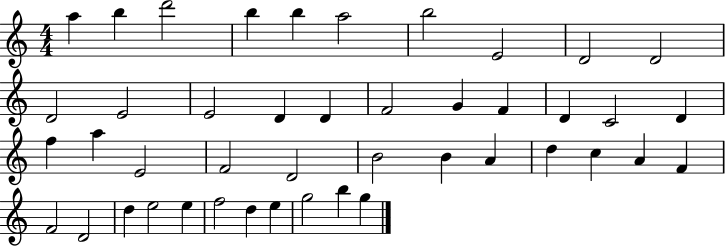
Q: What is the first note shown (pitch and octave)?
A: A5